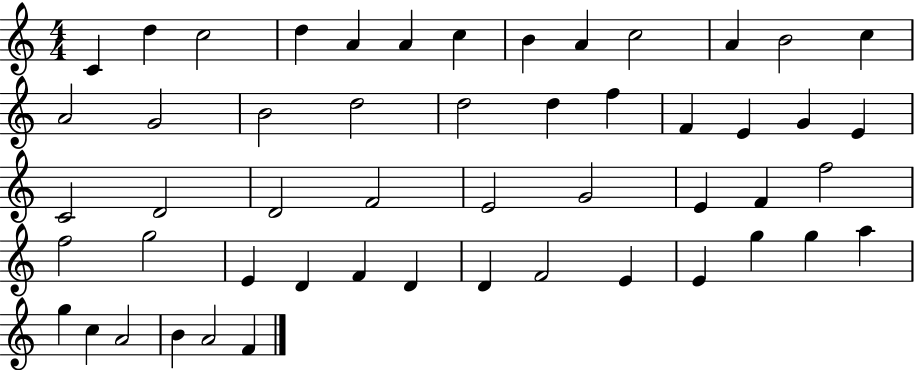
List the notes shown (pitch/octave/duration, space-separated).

C4/q D5/q C5/h D5/q A4/q A4/q C5/q B4/q A4/q C5/h A4/q B4/h C5/q A4/h G4/h B4/h D5/h D5/h D5/q F5/q F4/q E4/q G4/q E4/q C4/h D4/h D4/h F4/h E4/h G4/h E4/q F4/q F5/h F5/h G5/h E4/q D4/q F4/q D4/q D4/q F4/h E4/q E4/q G5/q G5/q A5/q G5/q C5/q A4/h B4/q A4/h F4/q